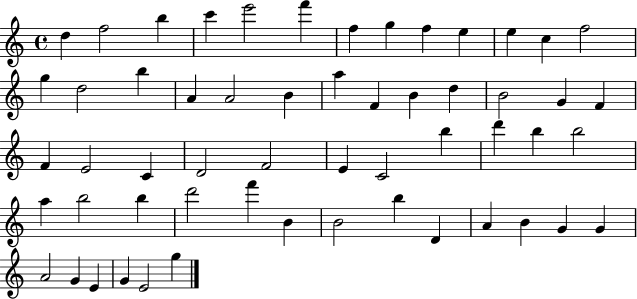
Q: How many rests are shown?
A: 0